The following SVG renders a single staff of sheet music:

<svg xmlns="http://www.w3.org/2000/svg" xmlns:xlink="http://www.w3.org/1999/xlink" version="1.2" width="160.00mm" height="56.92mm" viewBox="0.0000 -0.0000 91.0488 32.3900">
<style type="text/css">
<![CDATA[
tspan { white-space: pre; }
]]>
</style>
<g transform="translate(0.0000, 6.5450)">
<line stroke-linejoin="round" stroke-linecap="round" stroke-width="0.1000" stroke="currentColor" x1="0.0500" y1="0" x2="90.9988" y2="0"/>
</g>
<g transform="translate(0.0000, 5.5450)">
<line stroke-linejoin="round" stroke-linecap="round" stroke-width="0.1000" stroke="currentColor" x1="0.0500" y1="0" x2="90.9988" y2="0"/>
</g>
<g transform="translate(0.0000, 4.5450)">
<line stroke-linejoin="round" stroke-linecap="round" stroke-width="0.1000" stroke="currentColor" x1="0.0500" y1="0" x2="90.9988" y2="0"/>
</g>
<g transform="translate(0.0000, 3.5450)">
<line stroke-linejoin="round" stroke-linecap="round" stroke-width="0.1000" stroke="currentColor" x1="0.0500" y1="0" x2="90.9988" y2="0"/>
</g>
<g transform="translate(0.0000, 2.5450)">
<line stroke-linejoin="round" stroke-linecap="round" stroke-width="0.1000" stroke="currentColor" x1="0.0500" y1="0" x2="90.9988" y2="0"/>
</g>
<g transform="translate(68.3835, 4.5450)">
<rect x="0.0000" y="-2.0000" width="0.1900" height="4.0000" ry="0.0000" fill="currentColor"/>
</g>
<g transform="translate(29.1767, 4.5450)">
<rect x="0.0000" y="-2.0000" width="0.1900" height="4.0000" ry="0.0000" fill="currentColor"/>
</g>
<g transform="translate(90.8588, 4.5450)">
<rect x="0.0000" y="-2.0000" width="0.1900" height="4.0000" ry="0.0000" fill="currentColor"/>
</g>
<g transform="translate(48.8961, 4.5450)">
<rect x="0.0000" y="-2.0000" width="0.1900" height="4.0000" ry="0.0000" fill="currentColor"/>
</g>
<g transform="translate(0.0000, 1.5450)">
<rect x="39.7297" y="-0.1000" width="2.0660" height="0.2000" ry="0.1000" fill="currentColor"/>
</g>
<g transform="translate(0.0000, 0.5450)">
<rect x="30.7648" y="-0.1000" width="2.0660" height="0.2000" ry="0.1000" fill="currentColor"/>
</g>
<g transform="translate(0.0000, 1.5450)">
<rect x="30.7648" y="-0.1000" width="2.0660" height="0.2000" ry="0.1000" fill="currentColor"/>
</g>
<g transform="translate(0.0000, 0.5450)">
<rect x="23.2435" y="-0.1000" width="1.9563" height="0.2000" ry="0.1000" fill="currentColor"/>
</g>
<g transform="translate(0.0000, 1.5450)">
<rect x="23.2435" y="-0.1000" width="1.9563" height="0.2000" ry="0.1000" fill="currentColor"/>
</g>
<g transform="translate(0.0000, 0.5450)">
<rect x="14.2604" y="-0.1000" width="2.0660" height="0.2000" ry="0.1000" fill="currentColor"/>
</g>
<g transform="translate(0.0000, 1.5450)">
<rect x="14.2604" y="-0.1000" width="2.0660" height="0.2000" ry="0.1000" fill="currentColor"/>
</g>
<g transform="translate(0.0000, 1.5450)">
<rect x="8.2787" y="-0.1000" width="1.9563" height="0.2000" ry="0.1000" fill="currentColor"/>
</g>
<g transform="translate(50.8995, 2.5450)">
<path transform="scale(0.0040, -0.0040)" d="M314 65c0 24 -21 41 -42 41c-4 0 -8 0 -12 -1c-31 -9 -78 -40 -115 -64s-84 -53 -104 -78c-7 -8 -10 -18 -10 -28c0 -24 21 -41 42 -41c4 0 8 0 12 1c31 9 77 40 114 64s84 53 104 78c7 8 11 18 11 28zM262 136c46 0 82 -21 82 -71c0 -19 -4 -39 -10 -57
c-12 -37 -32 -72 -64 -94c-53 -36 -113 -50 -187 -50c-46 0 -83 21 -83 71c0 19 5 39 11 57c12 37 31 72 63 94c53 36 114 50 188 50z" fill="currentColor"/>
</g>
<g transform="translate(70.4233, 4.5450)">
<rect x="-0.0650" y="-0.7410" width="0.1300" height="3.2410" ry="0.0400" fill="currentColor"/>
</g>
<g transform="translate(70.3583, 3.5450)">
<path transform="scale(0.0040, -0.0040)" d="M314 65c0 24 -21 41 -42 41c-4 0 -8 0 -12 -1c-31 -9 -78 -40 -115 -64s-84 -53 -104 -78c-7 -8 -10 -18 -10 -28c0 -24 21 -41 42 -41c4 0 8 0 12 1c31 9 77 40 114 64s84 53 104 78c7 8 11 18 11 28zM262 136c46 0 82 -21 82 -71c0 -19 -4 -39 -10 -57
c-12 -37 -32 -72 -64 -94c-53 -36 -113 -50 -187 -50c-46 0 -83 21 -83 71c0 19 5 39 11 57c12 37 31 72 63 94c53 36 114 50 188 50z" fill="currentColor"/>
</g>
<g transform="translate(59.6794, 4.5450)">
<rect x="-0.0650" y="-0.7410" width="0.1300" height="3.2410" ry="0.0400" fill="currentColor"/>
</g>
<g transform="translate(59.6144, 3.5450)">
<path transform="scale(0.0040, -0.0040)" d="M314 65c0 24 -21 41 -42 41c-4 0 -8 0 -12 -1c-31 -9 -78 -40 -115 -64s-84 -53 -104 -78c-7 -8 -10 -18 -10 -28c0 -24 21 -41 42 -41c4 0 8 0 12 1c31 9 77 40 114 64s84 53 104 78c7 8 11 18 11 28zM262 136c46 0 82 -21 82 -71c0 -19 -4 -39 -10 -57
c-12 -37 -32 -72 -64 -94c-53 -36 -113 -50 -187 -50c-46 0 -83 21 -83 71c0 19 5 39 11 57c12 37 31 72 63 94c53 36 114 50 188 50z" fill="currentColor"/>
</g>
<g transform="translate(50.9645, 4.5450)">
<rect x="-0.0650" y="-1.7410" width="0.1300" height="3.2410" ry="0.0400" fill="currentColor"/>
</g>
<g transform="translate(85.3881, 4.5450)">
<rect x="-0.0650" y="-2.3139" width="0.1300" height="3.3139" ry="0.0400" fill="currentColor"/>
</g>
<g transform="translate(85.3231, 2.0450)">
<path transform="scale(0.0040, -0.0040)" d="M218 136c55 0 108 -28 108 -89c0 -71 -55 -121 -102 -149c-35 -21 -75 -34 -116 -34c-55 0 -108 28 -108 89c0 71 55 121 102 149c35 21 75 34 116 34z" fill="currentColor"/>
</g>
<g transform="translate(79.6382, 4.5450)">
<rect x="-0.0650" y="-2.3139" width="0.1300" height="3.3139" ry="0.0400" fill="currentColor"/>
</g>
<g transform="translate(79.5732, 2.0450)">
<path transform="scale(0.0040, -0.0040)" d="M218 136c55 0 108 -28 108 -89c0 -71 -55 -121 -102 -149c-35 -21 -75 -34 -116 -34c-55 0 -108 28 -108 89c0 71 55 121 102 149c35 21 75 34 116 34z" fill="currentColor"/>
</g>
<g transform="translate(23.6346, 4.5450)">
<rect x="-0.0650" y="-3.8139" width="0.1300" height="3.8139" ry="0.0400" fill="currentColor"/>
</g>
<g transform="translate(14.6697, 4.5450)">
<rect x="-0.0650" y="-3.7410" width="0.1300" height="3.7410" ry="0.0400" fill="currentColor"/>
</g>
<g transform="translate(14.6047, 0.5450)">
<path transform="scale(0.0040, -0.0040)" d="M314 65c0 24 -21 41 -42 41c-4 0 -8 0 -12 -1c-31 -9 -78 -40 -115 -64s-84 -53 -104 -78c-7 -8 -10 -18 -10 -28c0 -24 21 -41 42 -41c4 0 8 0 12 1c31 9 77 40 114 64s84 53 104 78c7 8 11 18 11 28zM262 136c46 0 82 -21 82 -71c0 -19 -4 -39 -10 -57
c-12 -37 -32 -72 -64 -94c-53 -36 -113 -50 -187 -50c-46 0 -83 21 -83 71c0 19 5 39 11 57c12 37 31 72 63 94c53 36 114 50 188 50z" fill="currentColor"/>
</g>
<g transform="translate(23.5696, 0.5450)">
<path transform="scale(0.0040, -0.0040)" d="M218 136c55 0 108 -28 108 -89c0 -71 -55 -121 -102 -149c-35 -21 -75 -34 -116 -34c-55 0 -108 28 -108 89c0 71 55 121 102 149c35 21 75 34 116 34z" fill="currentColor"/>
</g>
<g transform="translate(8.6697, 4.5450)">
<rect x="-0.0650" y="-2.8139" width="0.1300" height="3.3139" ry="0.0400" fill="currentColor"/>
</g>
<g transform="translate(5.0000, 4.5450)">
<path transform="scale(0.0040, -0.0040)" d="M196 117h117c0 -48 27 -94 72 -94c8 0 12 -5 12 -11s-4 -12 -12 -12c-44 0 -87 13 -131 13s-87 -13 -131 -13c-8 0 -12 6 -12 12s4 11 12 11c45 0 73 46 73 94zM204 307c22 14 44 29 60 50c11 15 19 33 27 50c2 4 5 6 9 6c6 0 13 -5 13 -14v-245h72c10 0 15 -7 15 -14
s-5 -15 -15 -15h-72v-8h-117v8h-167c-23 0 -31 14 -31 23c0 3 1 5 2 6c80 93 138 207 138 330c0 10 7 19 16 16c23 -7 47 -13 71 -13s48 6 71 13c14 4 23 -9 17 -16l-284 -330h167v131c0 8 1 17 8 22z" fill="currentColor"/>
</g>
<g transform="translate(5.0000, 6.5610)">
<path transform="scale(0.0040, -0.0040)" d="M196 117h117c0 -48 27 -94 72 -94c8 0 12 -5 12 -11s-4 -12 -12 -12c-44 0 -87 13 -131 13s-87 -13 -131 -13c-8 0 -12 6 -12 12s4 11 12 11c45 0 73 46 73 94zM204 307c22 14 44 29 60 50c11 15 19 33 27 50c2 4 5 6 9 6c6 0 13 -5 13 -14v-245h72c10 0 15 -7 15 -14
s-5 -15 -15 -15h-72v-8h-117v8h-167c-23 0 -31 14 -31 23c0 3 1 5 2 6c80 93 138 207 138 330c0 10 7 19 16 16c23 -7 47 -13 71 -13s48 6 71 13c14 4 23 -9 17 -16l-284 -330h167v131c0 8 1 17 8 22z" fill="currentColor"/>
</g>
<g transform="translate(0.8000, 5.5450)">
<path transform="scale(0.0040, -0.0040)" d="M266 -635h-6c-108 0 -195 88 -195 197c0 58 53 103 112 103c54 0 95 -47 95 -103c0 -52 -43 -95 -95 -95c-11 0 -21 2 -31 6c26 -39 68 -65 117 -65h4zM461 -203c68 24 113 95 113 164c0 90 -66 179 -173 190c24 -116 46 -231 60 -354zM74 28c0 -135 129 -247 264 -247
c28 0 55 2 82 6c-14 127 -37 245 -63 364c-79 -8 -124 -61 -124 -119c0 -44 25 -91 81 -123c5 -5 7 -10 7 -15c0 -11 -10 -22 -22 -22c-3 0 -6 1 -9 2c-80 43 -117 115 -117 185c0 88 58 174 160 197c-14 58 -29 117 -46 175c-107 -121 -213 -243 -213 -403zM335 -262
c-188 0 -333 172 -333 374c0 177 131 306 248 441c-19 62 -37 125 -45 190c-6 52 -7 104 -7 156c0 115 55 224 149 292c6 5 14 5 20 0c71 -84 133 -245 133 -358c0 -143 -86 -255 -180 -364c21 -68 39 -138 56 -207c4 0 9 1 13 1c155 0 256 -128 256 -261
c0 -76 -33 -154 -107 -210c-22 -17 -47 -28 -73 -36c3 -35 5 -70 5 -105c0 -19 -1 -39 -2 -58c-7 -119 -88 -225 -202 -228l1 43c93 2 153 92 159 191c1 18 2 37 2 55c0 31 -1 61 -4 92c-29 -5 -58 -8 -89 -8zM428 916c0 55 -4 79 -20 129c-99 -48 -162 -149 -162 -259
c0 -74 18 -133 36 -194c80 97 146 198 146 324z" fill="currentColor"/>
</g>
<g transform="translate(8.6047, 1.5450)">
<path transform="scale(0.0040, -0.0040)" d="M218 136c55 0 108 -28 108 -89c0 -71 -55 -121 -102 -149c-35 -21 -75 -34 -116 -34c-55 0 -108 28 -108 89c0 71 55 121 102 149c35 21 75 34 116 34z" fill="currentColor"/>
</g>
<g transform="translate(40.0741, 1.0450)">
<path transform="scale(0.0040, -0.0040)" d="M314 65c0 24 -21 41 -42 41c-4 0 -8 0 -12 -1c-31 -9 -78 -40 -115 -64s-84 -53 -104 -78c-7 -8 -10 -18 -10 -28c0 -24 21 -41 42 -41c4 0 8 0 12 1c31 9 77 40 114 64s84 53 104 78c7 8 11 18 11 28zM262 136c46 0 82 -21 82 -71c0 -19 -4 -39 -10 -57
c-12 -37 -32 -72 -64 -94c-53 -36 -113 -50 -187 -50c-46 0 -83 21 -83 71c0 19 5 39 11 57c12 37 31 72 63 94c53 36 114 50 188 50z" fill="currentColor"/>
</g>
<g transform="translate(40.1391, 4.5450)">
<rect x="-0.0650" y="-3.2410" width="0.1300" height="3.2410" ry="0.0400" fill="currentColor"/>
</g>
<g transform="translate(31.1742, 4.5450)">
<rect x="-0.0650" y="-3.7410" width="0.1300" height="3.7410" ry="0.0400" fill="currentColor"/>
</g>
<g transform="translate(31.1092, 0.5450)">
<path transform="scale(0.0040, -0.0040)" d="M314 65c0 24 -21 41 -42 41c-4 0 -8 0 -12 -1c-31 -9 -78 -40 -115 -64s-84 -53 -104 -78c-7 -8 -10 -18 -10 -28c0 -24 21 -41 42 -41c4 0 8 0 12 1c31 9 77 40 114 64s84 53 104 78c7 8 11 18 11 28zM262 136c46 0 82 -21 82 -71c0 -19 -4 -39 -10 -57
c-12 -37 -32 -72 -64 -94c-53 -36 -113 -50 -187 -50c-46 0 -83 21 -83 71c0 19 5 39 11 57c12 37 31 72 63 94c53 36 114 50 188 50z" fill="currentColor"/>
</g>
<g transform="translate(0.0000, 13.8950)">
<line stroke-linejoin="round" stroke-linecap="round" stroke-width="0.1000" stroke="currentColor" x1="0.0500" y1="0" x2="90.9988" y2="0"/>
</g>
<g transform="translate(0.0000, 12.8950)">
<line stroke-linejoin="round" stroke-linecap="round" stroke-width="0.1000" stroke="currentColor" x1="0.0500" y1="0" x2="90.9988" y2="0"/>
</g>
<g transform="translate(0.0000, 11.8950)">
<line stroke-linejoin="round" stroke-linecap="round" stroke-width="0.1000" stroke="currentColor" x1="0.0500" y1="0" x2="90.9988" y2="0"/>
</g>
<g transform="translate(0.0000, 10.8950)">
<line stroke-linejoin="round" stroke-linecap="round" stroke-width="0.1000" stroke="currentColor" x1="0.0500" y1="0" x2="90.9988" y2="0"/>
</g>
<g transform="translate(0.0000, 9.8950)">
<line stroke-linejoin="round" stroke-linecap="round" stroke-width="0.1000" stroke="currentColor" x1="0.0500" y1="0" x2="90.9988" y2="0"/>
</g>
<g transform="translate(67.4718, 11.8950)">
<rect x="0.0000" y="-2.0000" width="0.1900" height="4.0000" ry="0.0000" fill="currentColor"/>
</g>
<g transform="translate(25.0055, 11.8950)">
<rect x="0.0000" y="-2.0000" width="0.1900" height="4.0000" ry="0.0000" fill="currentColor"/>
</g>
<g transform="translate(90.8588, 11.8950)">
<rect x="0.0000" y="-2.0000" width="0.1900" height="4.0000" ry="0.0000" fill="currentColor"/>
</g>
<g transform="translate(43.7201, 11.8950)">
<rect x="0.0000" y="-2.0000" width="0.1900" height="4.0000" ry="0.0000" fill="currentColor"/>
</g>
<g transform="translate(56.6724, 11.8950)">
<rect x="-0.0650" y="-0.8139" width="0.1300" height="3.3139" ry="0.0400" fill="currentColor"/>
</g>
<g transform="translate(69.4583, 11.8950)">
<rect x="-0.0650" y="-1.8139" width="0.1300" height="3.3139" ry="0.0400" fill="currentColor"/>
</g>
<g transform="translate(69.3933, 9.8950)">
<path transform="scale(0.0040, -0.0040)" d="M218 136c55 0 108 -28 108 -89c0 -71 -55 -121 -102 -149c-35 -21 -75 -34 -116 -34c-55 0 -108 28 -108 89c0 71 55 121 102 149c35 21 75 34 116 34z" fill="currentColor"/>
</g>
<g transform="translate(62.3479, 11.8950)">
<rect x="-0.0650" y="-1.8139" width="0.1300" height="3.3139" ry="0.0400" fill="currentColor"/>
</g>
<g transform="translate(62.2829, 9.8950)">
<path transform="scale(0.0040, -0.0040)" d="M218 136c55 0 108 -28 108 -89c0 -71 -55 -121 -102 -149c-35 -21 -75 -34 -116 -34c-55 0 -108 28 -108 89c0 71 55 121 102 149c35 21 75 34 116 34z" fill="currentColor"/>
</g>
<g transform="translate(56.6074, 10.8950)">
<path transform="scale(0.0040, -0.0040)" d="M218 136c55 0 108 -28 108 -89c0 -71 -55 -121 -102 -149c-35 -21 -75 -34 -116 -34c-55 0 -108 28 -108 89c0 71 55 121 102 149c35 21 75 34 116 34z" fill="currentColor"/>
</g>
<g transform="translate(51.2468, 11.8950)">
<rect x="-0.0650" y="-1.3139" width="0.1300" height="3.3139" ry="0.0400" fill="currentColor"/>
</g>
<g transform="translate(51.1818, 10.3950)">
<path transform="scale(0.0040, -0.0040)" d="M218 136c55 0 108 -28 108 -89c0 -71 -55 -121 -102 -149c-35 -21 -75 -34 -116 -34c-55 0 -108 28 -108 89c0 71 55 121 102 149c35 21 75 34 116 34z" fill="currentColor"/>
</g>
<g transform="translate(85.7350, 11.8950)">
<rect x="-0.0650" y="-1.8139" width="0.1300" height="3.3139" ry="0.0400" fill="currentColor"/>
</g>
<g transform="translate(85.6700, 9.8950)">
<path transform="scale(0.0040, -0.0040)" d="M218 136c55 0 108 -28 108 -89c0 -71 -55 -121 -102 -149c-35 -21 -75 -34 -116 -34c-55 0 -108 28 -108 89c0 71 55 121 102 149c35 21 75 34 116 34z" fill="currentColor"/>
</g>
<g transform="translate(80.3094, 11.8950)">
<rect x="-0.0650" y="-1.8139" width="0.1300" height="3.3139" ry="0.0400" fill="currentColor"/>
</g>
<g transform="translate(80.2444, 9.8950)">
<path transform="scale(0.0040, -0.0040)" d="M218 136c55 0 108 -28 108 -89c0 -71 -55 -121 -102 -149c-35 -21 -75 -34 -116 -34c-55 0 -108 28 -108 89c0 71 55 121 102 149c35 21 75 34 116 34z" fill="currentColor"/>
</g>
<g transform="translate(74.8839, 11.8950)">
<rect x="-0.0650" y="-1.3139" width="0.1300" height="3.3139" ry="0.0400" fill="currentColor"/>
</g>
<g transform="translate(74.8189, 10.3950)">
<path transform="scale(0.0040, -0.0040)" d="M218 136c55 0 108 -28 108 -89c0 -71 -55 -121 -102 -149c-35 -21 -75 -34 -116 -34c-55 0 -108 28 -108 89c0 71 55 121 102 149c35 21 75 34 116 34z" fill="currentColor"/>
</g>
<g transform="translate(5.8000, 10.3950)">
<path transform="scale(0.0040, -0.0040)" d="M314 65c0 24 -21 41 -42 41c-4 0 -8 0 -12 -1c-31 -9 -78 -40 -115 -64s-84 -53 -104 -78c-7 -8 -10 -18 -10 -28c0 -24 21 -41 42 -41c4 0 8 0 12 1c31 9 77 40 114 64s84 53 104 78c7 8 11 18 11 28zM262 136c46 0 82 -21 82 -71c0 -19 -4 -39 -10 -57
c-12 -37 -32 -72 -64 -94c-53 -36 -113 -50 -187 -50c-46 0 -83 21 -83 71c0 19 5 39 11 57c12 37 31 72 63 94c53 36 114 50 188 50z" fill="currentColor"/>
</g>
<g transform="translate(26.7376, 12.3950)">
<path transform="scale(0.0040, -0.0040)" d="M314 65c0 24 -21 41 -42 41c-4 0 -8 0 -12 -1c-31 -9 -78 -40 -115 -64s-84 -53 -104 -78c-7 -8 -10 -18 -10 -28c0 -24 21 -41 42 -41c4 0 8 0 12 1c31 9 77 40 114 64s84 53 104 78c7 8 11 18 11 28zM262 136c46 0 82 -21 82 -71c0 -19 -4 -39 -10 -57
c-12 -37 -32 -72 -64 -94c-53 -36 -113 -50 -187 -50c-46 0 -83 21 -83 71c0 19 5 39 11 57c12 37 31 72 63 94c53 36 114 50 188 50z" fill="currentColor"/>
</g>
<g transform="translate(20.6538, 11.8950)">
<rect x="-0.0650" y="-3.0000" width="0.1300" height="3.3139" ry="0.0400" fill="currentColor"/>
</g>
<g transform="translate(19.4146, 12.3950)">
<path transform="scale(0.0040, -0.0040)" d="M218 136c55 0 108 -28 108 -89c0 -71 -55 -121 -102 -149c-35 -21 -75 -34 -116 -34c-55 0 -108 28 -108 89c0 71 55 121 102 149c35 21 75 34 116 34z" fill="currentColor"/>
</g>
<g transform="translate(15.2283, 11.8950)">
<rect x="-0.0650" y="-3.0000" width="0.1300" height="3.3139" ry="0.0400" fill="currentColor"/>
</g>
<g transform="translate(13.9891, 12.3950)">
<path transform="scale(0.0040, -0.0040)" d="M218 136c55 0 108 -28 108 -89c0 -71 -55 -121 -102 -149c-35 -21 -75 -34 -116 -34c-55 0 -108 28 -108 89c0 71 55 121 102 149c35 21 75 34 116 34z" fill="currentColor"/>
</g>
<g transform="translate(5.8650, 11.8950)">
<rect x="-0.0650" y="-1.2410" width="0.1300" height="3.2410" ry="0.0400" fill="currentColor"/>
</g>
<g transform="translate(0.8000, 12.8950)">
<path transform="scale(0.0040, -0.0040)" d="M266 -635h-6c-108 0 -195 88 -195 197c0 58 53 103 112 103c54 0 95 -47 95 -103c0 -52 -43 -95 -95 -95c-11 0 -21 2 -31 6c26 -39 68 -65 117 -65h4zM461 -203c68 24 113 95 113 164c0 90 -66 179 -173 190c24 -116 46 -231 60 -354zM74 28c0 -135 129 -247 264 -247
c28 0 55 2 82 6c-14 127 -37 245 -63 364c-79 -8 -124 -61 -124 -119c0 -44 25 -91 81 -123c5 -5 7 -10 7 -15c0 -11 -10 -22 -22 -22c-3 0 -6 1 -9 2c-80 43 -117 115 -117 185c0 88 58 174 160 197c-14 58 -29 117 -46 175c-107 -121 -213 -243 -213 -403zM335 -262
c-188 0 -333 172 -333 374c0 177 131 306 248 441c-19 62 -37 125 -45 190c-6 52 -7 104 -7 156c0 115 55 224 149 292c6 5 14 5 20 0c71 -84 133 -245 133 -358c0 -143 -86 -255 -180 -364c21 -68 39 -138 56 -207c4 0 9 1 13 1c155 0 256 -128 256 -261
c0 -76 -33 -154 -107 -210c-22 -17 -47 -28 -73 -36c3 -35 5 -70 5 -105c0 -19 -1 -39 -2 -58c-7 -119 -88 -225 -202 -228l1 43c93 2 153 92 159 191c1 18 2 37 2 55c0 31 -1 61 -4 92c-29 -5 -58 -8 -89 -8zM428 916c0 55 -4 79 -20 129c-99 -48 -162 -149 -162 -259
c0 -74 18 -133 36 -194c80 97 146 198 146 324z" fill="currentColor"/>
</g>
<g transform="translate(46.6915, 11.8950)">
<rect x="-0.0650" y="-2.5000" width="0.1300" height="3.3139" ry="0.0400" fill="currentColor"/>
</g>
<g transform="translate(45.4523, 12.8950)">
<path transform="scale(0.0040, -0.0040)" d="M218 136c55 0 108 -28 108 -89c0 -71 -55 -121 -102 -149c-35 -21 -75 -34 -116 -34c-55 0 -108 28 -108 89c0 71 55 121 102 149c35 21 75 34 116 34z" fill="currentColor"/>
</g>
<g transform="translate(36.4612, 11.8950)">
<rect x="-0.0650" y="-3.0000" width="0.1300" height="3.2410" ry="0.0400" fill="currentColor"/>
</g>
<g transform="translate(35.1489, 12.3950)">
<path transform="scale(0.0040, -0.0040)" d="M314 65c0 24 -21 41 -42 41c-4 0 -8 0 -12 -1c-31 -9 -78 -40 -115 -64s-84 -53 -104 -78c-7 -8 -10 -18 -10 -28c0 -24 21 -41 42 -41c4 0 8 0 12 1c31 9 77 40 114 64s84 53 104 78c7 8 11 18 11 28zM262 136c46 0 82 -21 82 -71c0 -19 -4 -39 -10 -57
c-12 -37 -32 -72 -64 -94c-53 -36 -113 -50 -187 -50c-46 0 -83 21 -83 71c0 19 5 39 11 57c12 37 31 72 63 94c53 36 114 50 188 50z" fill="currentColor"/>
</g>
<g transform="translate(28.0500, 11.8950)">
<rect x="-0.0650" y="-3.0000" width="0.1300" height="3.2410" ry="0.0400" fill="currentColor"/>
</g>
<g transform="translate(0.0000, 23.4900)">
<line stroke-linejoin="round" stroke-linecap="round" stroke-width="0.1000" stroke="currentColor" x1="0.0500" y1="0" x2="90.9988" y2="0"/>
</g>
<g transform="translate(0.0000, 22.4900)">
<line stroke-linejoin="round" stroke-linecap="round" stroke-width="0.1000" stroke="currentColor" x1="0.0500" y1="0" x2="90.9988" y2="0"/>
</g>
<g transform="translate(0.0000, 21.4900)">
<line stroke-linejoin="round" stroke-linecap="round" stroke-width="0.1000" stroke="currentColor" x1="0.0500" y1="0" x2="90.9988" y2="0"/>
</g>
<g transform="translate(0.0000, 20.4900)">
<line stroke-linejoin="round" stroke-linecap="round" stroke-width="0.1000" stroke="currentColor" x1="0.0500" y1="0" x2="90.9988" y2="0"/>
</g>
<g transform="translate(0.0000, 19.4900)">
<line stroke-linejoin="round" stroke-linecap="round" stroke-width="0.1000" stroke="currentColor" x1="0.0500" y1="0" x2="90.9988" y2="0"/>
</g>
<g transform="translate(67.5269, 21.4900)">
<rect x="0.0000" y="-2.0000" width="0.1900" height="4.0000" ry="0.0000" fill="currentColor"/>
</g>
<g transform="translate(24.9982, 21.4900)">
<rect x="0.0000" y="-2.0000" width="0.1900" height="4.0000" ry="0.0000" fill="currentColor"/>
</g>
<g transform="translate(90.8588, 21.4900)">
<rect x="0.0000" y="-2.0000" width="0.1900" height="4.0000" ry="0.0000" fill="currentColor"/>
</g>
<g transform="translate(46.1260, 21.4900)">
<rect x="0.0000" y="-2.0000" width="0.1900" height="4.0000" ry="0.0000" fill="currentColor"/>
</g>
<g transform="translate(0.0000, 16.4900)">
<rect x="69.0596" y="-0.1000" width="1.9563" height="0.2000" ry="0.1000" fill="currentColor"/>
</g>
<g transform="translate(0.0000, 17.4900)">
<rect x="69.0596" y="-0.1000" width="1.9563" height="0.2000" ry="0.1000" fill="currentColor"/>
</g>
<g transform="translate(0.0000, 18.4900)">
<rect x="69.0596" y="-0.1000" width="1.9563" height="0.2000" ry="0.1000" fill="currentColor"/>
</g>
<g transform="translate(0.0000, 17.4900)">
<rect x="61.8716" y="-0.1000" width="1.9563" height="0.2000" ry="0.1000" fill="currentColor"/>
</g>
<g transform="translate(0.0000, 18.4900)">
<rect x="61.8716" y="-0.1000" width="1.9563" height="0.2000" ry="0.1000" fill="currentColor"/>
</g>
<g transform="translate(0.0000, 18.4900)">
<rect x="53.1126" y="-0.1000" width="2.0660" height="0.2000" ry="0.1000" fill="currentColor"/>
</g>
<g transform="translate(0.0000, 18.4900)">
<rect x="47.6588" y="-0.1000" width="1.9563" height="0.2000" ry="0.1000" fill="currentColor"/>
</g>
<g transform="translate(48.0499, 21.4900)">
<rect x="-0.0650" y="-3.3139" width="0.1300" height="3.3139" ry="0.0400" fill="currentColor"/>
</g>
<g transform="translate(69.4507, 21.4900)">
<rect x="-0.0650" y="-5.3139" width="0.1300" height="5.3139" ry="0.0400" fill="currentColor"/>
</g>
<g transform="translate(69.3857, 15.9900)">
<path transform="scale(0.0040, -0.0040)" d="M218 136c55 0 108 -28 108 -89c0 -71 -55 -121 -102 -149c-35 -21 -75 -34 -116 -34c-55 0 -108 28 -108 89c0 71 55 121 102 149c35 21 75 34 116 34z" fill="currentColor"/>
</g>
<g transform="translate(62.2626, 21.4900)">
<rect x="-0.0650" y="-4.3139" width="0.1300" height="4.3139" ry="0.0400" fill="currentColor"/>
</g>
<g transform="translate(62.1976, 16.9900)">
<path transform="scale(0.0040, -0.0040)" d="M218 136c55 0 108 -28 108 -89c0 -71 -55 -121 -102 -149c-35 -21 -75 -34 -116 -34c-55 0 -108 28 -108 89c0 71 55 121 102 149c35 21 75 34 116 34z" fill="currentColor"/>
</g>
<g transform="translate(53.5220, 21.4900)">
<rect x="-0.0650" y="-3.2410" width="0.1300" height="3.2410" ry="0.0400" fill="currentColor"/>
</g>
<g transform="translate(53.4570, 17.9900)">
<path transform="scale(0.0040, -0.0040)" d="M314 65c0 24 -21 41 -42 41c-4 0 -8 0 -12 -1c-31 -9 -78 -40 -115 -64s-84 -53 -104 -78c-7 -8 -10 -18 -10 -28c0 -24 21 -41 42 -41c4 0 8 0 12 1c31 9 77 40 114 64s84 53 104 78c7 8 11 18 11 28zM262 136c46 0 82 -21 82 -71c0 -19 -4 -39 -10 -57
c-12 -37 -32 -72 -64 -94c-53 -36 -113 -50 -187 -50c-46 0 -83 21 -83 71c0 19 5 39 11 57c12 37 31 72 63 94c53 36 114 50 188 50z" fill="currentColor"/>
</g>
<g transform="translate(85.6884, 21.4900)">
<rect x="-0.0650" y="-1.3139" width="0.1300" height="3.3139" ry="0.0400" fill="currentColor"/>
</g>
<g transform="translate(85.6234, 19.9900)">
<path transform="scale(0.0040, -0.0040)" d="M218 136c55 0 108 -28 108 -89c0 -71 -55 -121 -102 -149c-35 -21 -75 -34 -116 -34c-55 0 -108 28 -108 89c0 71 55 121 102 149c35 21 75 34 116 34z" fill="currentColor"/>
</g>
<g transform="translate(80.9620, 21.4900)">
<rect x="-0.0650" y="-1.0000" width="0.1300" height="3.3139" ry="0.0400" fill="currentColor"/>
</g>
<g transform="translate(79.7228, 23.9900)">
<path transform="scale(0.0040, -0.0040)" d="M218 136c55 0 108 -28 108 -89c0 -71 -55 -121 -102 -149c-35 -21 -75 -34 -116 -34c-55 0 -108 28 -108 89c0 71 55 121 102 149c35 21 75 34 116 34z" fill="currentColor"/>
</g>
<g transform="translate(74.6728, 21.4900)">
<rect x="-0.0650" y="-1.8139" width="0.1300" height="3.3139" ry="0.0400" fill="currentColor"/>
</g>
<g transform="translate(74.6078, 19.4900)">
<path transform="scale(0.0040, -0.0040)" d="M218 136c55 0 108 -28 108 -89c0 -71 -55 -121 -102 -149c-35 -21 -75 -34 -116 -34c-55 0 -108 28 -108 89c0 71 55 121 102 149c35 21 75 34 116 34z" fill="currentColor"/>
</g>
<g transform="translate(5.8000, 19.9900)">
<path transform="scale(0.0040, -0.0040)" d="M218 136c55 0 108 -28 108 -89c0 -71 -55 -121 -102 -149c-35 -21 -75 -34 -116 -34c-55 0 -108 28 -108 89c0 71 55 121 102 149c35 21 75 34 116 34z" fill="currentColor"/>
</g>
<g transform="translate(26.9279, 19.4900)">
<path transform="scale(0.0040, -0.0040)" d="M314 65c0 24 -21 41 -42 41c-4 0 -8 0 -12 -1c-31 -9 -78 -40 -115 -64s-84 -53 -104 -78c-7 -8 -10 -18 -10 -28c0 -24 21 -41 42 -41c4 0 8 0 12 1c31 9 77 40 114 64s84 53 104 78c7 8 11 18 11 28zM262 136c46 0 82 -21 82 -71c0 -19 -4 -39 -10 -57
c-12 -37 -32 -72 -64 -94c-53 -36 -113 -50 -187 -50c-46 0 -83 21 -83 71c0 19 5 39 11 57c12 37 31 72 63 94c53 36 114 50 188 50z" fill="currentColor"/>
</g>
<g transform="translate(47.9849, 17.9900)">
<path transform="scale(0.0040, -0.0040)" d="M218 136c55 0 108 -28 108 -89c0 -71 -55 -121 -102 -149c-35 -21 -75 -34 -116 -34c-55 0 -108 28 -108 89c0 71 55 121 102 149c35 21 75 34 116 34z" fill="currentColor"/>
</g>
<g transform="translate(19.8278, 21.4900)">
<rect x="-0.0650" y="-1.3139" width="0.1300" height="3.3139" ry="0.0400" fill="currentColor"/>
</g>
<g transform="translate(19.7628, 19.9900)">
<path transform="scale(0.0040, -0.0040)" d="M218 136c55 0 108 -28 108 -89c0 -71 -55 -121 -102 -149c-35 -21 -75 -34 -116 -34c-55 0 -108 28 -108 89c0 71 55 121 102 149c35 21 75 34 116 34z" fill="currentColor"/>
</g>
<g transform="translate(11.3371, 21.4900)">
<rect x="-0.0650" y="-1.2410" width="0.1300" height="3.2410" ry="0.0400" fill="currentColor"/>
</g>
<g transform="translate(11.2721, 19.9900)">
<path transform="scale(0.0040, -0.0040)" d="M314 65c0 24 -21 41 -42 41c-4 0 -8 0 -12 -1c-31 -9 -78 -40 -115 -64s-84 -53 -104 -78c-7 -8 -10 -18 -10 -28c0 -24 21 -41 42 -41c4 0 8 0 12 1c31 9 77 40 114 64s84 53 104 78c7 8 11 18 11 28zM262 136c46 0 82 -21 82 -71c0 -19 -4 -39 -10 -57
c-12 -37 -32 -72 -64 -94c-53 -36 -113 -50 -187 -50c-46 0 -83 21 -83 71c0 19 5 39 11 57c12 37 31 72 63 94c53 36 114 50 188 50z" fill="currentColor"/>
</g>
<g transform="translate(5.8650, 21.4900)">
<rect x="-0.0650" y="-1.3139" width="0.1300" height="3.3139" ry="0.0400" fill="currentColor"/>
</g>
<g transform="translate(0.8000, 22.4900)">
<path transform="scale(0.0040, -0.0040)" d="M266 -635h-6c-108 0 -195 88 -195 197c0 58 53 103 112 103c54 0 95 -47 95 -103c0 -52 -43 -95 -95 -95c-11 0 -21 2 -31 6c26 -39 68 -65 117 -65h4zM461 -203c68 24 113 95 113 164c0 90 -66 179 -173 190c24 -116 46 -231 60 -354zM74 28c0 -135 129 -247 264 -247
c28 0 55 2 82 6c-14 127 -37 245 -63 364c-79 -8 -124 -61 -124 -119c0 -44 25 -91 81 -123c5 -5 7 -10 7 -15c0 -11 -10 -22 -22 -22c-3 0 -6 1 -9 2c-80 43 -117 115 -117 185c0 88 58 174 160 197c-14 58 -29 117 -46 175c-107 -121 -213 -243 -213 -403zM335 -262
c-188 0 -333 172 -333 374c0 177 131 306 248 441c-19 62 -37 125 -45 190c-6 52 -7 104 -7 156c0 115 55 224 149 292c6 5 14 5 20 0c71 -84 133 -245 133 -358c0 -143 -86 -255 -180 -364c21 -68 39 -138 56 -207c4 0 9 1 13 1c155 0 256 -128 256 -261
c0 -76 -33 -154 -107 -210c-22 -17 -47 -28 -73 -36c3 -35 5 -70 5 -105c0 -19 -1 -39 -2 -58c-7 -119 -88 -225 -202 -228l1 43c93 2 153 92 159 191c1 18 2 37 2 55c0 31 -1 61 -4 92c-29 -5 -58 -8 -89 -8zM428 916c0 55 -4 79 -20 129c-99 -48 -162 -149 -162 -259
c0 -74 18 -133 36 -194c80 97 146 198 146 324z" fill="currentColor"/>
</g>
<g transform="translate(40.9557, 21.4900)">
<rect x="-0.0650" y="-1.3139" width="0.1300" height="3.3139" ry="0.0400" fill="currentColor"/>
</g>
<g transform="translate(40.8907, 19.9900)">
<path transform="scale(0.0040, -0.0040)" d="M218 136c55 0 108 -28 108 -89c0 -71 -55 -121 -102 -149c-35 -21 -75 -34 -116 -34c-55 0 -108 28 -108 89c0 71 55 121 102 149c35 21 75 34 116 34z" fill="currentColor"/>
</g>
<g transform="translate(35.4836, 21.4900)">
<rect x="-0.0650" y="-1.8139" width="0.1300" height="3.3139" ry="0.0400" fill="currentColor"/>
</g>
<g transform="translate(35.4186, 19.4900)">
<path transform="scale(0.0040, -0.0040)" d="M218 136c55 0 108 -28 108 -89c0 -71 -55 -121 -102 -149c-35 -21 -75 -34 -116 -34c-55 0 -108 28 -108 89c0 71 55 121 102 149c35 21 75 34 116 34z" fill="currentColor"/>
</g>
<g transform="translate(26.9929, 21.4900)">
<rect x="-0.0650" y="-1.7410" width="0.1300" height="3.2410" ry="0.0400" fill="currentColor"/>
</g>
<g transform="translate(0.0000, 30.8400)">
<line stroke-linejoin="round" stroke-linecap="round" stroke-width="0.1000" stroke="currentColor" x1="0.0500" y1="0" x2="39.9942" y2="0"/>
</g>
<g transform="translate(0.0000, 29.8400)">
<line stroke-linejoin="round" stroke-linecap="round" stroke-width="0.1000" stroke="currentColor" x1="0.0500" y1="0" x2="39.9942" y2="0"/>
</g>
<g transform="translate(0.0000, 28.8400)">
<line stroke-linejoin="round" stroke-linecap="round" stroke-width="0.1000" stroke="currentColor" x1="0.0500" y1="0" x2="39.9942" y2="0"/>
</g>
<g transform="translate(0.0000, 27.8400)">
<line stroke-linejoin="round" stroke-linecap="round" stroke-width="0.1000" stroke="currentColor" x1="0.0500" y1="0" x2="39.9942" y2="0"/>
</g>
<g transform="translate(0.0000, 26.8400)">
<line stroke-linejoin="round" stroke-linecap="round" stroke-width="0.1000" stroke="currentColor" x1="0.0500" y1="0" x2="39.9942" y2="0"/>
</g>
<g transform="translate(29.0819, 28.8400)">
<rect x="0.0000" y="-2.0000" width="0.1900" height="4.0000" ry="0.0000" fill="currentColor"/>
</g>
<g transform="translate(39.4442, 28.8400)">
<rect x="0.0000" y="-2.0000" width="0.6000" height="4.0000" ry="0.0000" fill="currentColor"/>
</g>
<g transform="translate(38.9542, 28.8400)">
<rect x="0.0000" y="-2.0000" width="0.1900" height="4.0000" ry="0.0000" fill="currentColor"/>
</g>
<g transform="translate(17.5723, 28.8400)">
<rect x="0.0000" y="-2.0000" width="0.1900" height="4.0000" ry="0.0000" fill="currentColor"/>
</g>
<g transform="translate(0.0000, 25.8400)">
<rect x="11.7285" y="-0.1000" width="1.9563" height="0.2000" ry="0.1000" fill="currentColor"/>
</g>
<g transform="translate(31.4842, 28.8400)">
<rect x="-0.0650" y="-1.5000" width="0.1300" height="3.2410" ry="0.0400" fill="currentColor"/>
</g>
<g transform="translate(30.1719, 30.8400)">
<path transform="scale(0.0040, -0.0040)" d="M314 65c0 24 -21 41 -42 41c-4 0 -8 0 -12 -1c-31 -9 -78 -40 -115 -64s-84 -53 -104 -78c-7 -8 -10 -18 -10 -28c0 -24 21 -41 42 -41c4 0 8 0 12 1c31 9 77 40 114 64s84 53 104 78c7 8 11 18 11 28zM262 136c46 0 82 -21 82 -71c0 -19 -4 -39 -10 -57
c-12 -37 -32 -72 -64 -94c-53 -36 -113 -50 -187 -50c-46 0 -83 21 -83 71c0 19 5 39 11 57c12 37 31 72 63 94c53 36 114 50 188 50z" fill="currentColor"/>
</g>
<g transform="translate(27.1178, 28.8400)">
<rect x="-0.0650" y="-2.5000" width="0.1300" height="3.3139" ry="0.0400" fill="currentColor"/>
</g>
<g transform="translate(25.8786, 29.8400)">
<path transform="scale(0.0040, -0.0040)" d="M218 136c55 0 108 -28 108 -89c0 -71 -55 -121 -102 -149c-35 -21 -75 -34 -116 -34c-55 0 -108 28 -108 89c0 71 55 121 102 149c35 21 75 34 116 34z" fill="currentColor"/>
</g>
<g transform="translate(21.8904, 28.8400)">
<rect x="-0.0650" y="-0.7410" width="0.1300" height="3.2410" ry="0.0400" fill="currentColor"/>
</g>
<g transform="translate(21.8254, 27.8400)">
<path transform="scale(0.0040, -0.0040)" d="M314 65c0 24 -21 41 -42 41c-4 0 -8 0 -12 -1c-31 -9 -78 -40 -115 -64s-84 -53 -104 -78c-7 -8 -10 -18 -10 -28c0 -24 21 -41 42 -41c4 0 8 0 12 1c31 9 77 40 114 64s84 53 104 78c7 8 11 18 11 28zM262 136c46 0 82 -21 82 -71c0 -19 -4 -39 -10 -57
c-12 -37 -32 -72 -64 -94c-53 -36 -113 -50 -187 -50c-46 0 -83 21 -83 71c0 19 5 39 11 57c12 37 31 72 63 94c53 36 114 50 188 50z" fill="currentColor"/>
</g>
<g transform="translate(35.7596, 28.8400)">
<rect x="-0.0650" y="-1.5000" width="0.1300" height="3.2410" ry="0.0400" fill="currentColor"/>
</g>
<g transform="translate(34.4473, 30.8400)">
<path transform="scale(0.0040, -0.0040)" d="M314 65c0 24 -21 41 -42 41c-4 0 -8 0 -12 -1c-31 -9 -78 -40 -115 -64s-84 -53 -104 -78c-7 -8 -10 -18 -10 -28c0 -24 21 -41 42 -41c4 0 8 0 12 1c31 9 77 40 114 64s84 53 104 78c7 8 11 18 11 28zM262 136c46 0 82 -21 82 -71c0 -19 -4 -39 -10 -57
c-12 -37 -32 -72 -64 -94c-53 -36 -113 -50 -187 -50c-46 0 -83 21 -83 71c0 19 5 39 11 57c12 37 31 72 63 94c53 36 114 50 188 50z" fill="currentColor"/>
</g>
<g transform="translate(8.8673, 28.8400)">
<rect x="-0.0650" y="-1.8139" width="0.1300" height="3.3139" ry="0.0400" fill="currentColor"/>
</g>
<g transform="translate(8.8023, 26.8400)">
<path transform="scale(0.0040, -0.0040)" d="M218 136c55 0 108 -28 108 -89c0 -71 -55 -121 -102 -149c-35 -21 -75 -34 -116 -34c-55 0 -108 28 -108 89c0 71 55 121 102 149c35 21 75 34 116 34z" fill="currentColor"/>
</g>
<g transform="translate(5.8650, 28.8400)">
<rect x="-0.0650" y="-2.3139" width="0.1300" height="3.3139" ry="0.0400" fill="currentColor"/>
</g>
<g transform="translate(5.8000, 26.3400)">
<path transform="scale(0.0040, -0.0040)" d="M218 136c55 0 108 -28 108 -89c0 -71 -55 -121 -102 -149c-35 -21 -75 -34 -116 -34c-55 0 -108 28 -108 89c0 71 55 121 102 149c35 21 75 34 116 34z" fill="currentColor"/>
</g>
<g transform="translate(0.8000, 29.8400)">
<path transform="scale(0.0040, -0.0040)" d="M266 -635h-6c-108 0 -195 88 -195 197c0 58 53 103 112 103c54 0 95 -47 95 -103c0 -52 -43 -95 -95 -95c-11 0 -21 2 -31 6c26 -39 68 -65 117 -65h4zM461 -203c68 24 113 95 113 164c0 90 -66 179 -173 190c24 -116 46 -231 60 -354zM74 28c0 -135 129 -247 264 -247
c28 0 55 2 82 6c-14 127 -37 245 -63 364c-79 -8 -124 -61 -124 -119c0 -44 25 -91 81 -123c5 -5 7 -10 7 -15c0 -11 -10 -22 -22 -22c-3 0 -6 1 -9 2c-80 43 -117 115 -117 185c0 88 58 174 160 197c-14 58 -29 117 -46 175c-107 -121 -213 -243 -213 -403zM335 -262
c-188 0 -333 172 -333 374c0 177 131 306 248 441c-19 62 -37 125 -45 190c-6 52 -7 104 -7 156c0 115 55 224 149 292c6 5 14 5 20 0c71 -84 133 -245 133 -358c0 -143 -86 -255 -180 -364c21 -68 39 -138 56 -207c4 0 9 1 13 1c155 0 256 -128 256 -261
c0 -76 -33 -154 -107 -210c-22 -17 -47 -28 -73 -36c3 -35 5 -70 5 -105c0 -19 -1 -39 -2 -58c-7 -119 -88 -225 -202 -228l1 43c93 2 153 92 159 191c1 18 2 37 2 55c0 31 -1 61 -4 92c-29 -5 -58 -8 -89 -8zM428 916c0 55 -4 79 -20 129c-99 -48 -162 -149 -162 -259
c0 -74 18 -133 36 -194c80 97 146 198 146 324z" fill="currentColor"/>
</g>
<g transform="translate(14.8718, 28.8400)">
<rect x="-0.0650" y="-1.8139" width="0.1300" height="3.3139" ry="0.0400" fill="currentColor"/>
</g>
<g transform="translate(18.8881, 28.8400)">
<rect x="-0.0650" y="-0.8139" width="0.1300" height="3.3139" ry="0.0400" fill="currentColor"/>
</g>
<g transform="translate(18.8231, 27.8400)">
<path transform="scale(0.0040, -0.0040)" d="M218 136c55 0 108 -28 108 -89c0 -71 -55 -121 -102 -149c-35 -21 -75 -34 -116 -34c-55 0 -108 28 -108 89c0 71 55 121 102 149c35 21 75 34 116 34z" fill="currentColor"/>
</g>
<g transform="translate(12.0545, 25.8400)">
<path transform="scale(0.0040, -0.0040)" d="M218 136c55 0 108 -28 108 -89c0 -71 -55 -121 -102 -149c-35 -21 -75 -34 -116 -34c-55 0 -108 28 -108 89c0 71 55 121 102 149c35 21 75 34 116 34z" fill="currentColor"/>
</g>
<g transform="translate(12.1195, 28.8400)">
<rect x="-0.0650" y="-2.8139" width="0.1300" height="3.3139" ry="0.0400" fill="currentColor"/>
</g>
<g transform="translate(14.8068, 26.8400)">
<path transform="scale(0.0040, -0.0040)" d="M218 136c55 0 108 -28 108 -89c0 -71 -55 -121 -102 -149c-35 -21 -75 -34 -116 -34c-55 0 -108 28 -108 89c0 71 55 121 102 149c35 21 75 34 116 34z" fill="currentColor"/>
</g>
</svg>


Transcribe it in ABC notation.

X:1
T:
M:4/4
L:1/8
K:C
a2 c'4 c'2 | c'4 b4 | f4 d4 | d4 g2 g2 |
e4 A2 A2 | A4 A4 | G2 e2 d2 f2 | f2 e2 f2 f2 |
e2 e4 e2 | f4 f2 e2 | b2 b4 d'2 | f'2 f2 D2 e2 |
g2 f2 a2 f2 | d2 d4 G2 | E4 E4 |]